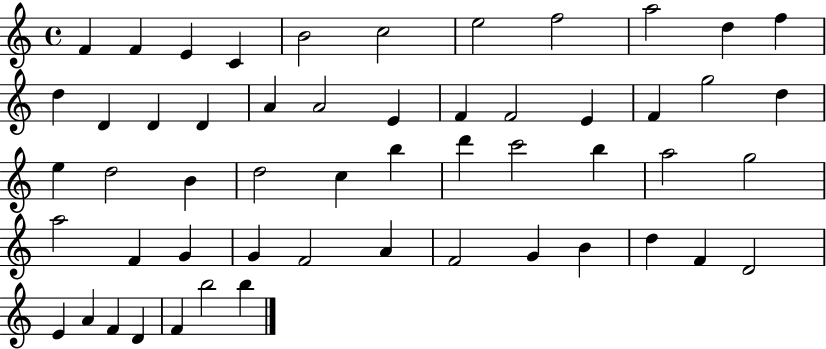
F4/q F4/q E4/q C4/q B4/h C5/h E5/h F5/h A5/h D5/q F5/q D5/q D4/q D4/q D4/q A4/q A4/h E4/q F4/q F4/h E4/q F4/q G5/h D5/q E5/q D5/h B4/q D5/h C5/q B5/q D6/q C6/h B5/q A5/h G5/h A5/h F4/q G4/q G4/q F4/h A4/q F4/h G4/q B4/q D5/q F4/q D4/h E4/q A4/q F4/q D4/q F4/q B5/h B5/q